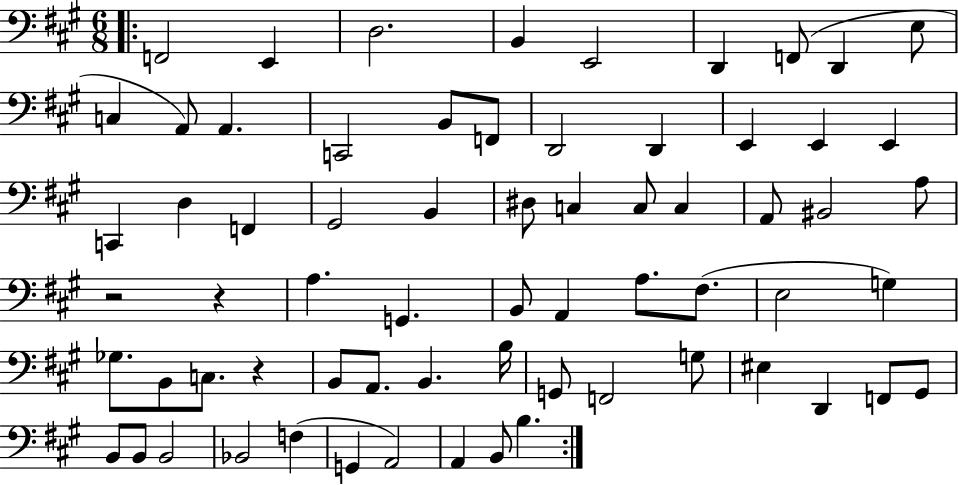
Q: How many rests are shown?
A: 3